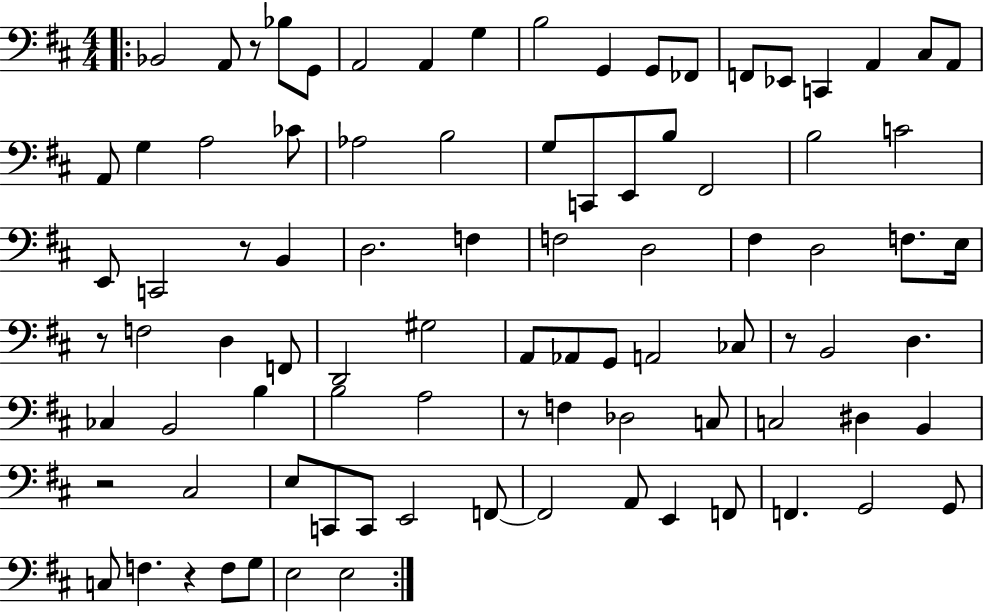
Bb2/h A2/e R/e Bb3/e G2/e A2/h A2/q G3/q B3/h G2/q G2/e Fb2/e F2/e Eb2/e C2/q A2/q C#3/e A2/e A2/e G3/q A3/h Cb4/e Ab3/h B3/h G3/e C2/e E2/e B3/e F#2/h B3/h C4/h E2/e C2/h R/e B2/q D3/h. F3/q F3/h D3/h F#3/q D3/h F3/e. E3/s R/e F3/h D3/q F2/e D2/h G#3/h A2/e Ab2/e G2/e A2/h Cb3/e R/e B2/h D3/q. Cb3/q B2/h B3/q B3/h A3/h R/e F3/q Db3/h C3/e C3/h D#3/q B2/q R/h C#3/h E3/e C2/e C2/e E2/h F2/e F2/h A2/e E2/q F2/e F2/q. G2/h G2/e C3/e F3/q. R/q F3/e G3/e E3/h E3/h